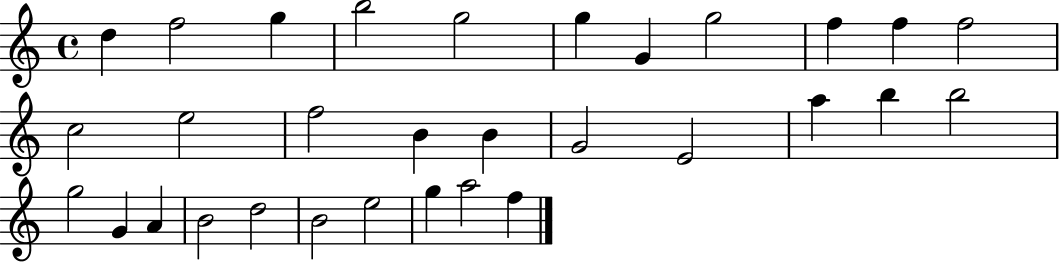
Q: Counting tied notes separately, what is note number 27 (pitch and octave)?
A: B4